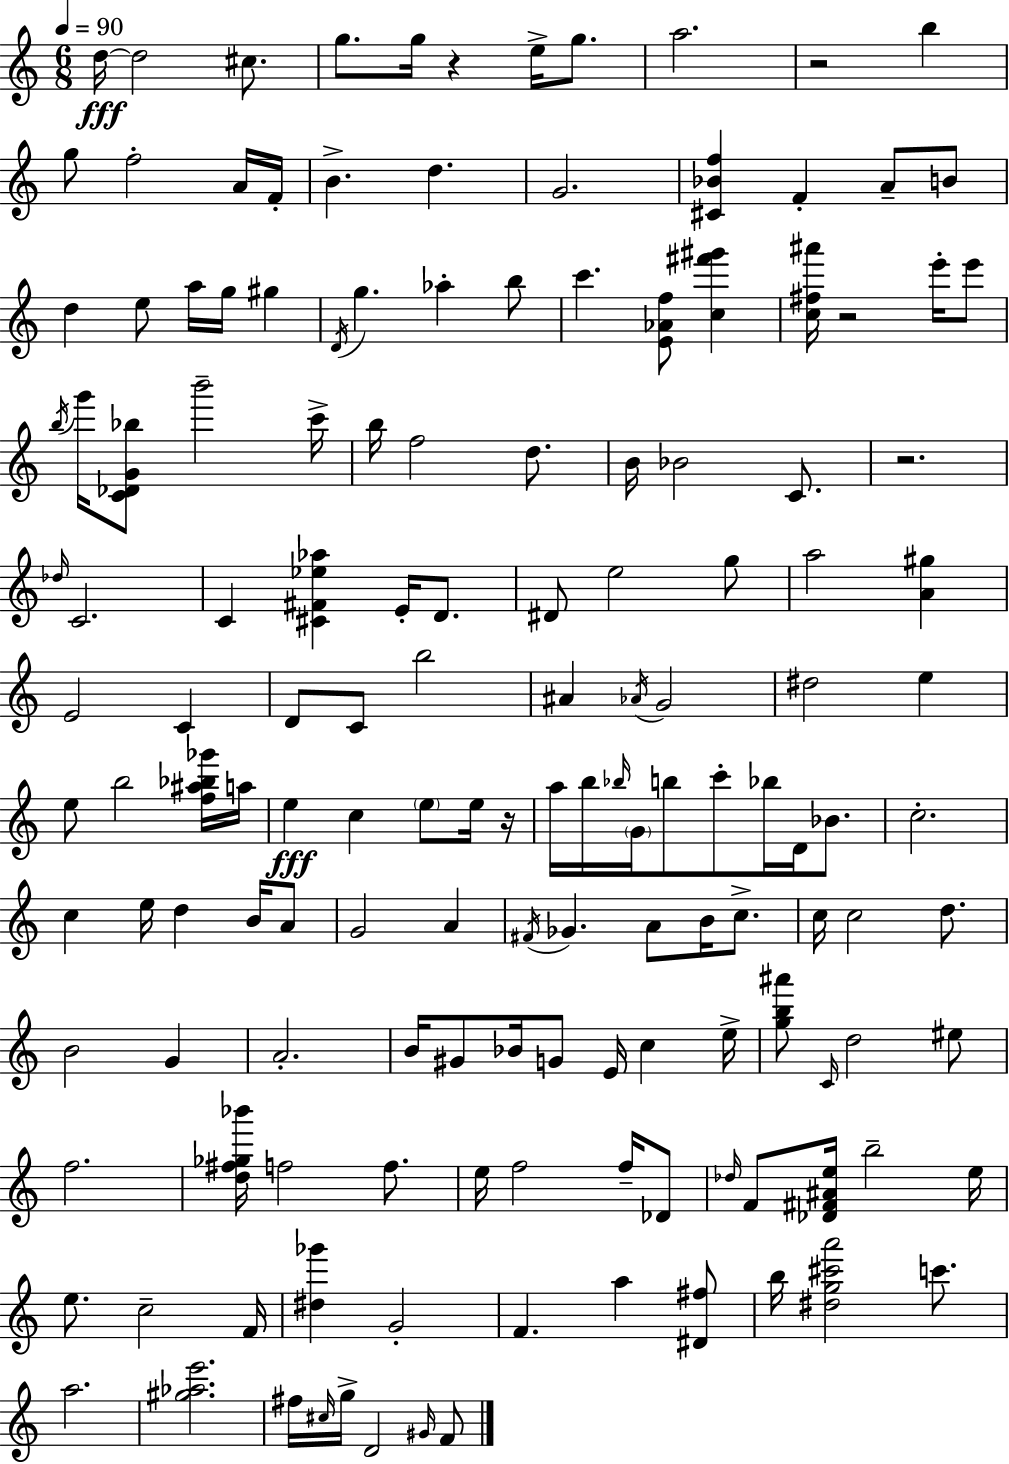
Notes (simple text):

D5/s D5/h C#5/e. G5/e. G5/s R/q E5/s G5/e. A5/h. R/h B5/q G5/e F5/h A4/s F4/s B4/q. D5/q. G4/h. [C#4,Bb4,F5]/q F4/q A4/e B4/e D5/q E5/e A5/s G5/s G#5/q {D4/s} G5/q. Ab5/q B5/e C6/q. [E4,Ab4,F5]/e [C5,F#6,G#6]/q [C5,F#5,A#6]/s R/h E6/s E6/e {B5/s} G6/s [C4,Db4,G4,Bb5]/e B6/h C6/s B5/s F5/h D5/e. B4/s Bb4/h C4/e. R/h. {Db5/s} C4/h. C4/q [C#4,F#4,Eb5,Ab5]/q E4/s D4/e. D#4/e E5/h G5/e A5/h [A4,G#5]/q E4/h C4/q D4/e C4/e B5/h A#4/q {Ab4/s} G4/h D#5/h E5/q E5/e B5/h [F5,A#5,Bb5,Gb6]/s A5/s E5/q C5/q E5/e E5/s R/s A5/s B5/s {Bb5/s} G4/s B5/e C6/e Bb5/s D4/s Bb4/e. C5/h. C5/q E5/s D5/q B4/s A4/e G4/h A4/q {F#4/s} Gb4/q. A4/e B4/s C5/e. C5/s C5/h D5/e. B4/h G4/q A4/h. B4/s G#4/e Bb4/s G4/e E4/s C5/q E5/s [G5,B5,A#6]/e {C4/s} D5/h E#5/e F5/h. [D5,F#5,Gb5,Bb6]/s F5/h F5/e. E5/s F5/h F5/s Db4/e {Db5/s} F4/e [Db4,F#4,A#4,E5]/s B5/h E5/s E5/e. C5/h F4/s [D#5,Gb6]/q G4/h F4/q. A5/q [D#4,F#5]/e B5/s [D#5,G5,C#6,A6]/h C6/e. A5/h. [G#5,Ab5,E6]/h. F#5/s {C#5/s} G5/s D4/h {G#4/s} F4/e